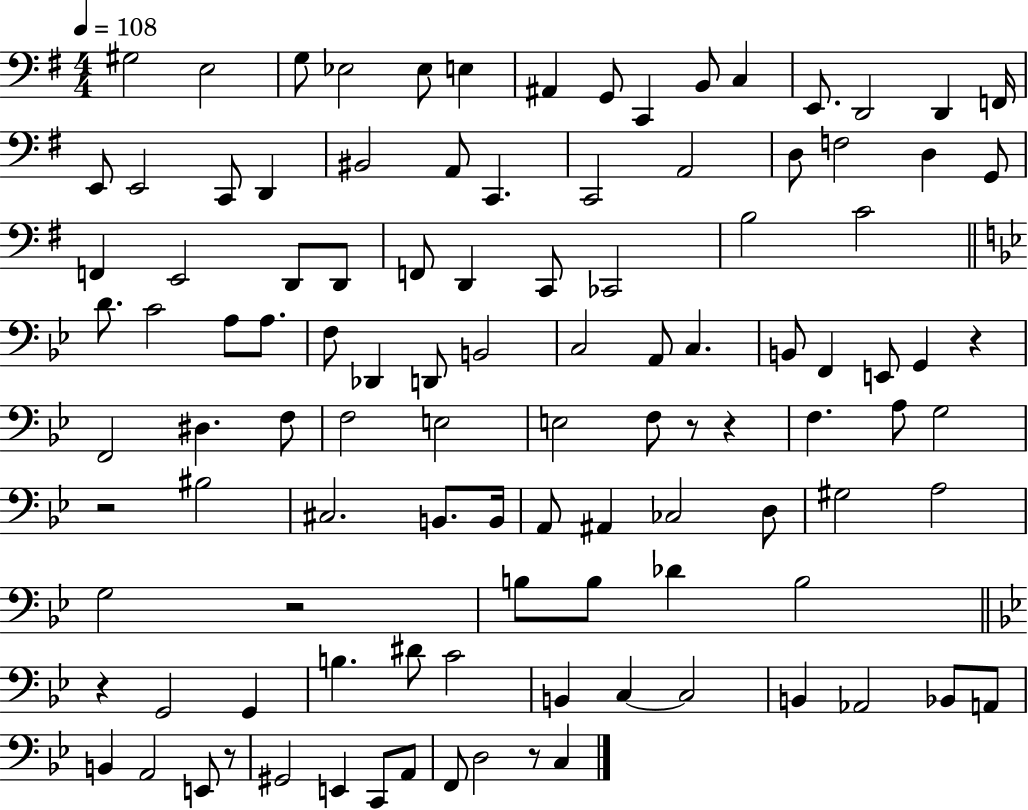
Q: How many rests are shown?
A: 8